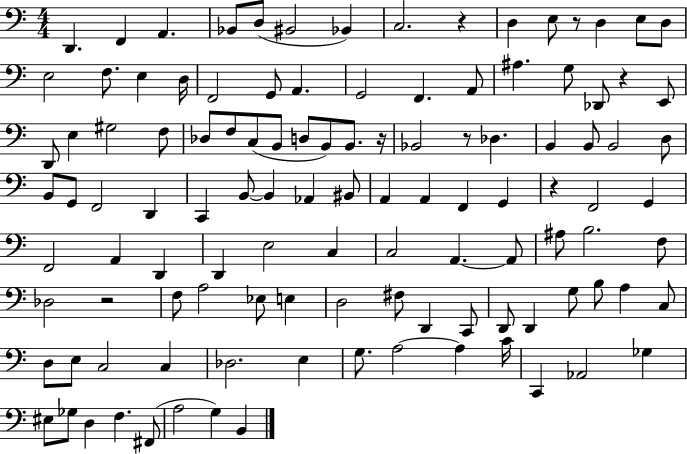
{
  \clef bass
  \numericTimeSignature
  \time 4/4
  \key c \major
  d,4. f,4 a,4. | bes,8 d8( bis,2 bes,4) | c2. r4 | d4 e8 r8 d4 e8 d8 | \break e2 f8. e4 d16 | f,2 g,8 a,4. | g,2 f,4. a,8 | ais4. g8 des,8 r4 e,8 | \break d,8 e4 gis2 f8 | des8 f8 c8( b,8 d8 b,8) b,8. r16 | bes,2 r8 des4. | b,4 b,8 b,2 d8 | \break b,8 g,8 f,2 d,4 | c,4 b,8~ b,4 aes,4 bis,8 | a,4 a,4 f,4 g,4 | r4 f,2 g,4 | \break f,2 a,4 d,4 | d,4 e2 c4 | c2 a,4.~ a,8 | ais8 b2. f8 | \break des2 r2 | f8 a2 ees8 e4 | d2 fis8 d,4 c,8 | d,8 d,4 g8 b8 a4 c8 | \break d8 e8 c2 c4 | des2. e4 | g8. a2~ a4 c'16 | c,4 aes,2 ges4 | \break eis8 ges8 d4 f4. fis,8( | a2 g4) b,4 | \bar "|."
}